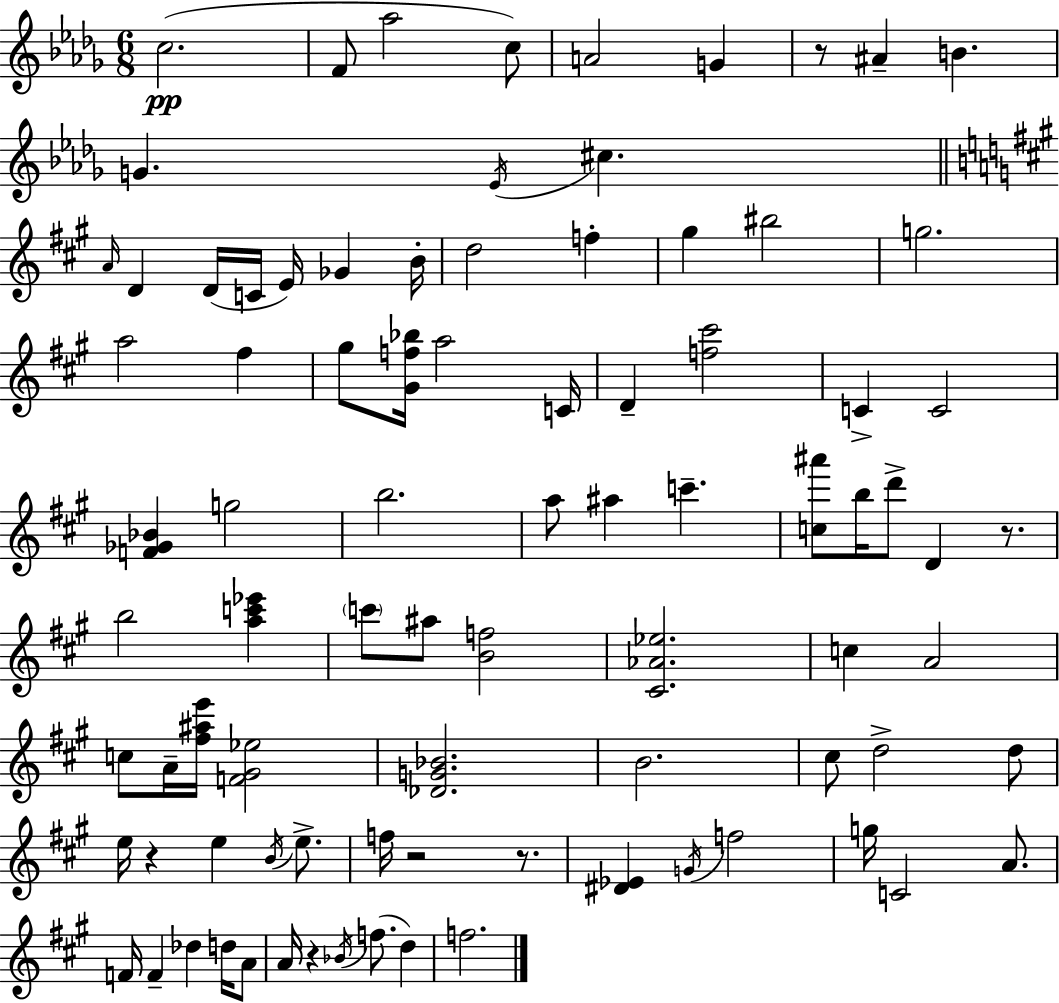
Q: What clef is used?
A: treble